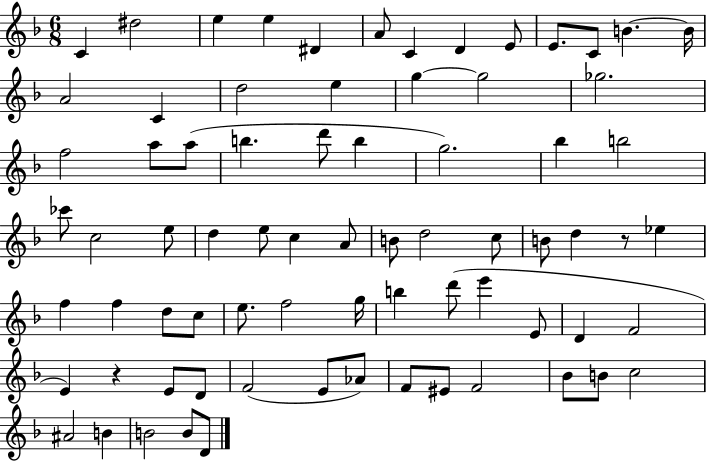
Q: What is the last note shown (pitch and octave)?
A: D4